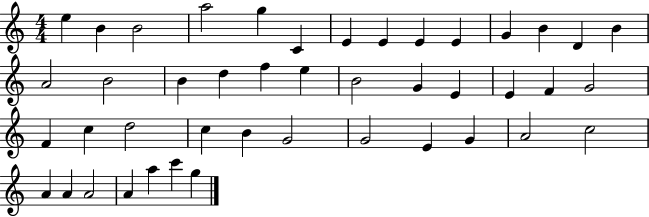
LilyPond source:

{
  \clef treble
  \numericTimeSignature
  \time 4/4
  \key c \major
  e''4 b'4 b'2 | a''2 g''4 c'4 | e'4 e'4 e'4 e'4 | g'4 b'4 d'4 b'4 | \break a'2 b'2 | b'4 d''4 f''4 e''4 | b'2 g'4 e'4 | e'4 f'4 g'2 | \break f'4 c''4 d''2 | c''4 b'4 g'2 | g'2 e'4 g'4 | a'2 c''2 | \break a'4 a'4 a'2 | a'4 a''4 c'''4 g''4 | \bar "|."
}